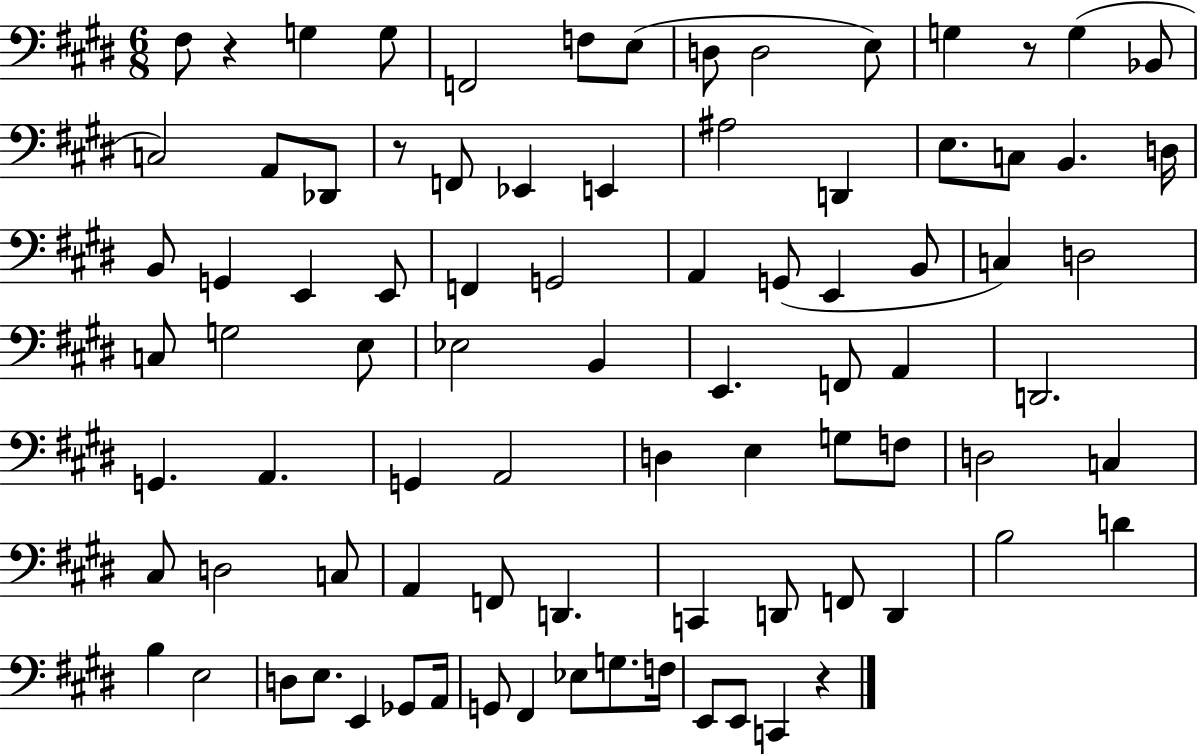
F#3/e R/q G3/q G3/e F2/h F3/e E3/e D3/e D3/h E3/e G3/q R/e G3/q Bb2/e C3/h A2/e Db2/e R/e F2/e Eb2/q E2/q A#3/h D2/q E3/e. C3/e B2/q. D3/s B2/e G2/q E2/q E2/e F2/q G2/h A2/q G2/e E2/q B2/e C3/q D3/h C3/e G3/h E3/e Eb3/h B2/q E2/q. F2/e A2/q D2/h. G2/q. A2/q. G2/q A2/h D3/q E3/q G3/e F3/e D3/h C3/q C#3/e D3/h C3/e A2/q F2/e D2/q. C2/q D2/e F2/e D2/q B3/h D4/q B3/q E3/h D3/e E3/e. E2/q Gb2/e A2/s G2/e F#2/q Eb3/e G3/e. F3/s E2/e E2/e C2/q R/q